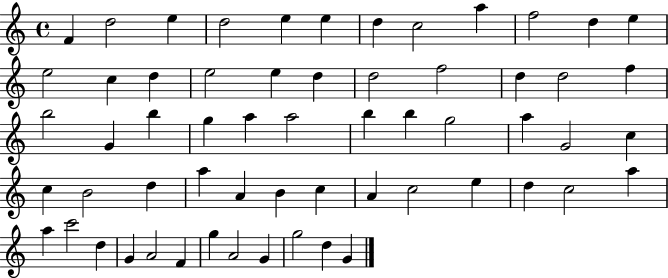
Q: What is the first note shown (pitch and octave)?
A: F4